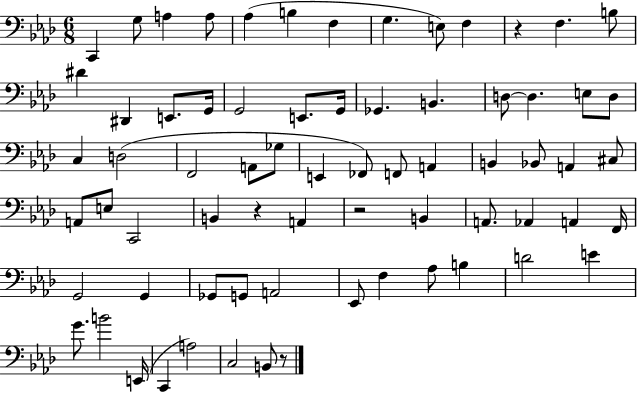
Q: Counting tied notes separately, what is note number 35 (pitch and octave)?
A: B2